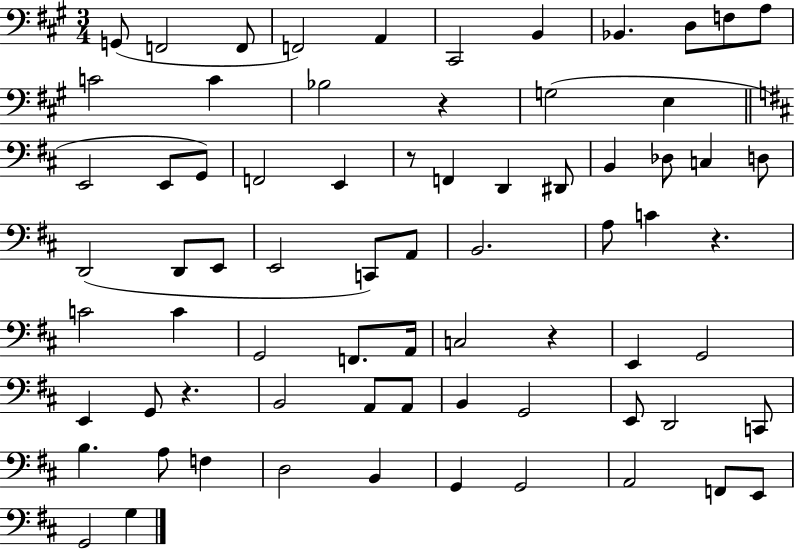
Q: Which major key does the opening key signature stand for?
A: A major